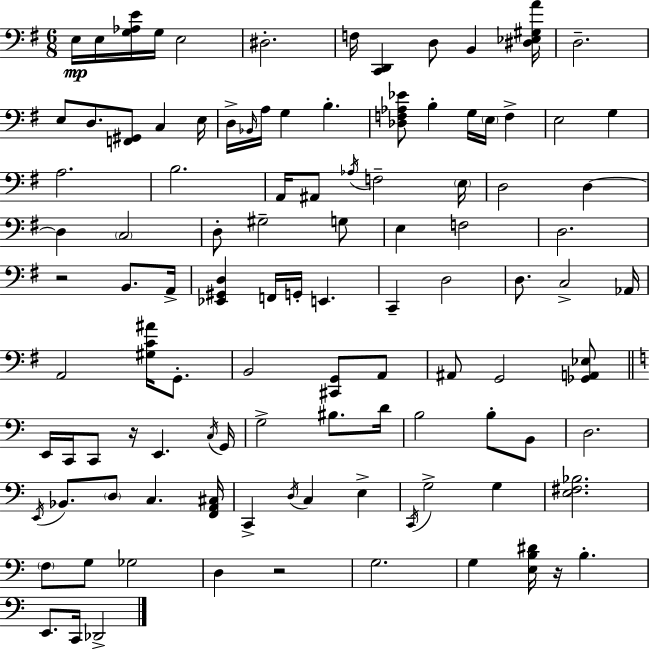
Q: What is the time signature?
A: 6/8